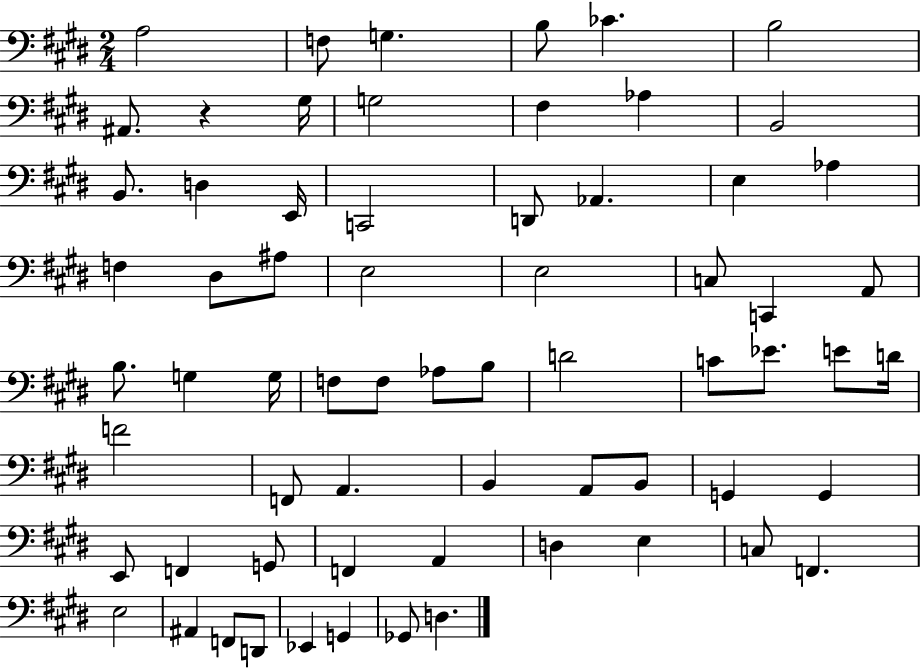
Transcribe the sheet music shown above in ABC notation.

X:1
T:
M:2/4
L:1/8
K:E clef=bass
A,4 | =F, =G,3 | B, _C3 | B,4 |
^A,,3/2 z2 G,/2 | =G,4 | F,2 _A,2 | B,,4 |
B,,3/2 =D,2 E,,/2 | =C,,4 | =D,, _A,,3 | E,2 _A,2 |
=F,2 D, ^A, | E,4 | E,4 | =C, =C,,2 A,, |
B,3/2 =G,2 =G,/2 | =F, =F, _A, B, | =D4 | =C _E3/2 =E =D/2 |
=F4 | =F,, A,,3 | B,,2 A,, B,, | =G,,2 =G,,2 |
E,, =F,,2 =G,, | =F,,2 A,,2 | =D,2 E,2 | =C, =F,,3 |
E,4 | ^A,,2 =F,, =D,, | _E,,2 =G,,2 | _G,, =D,3 |]